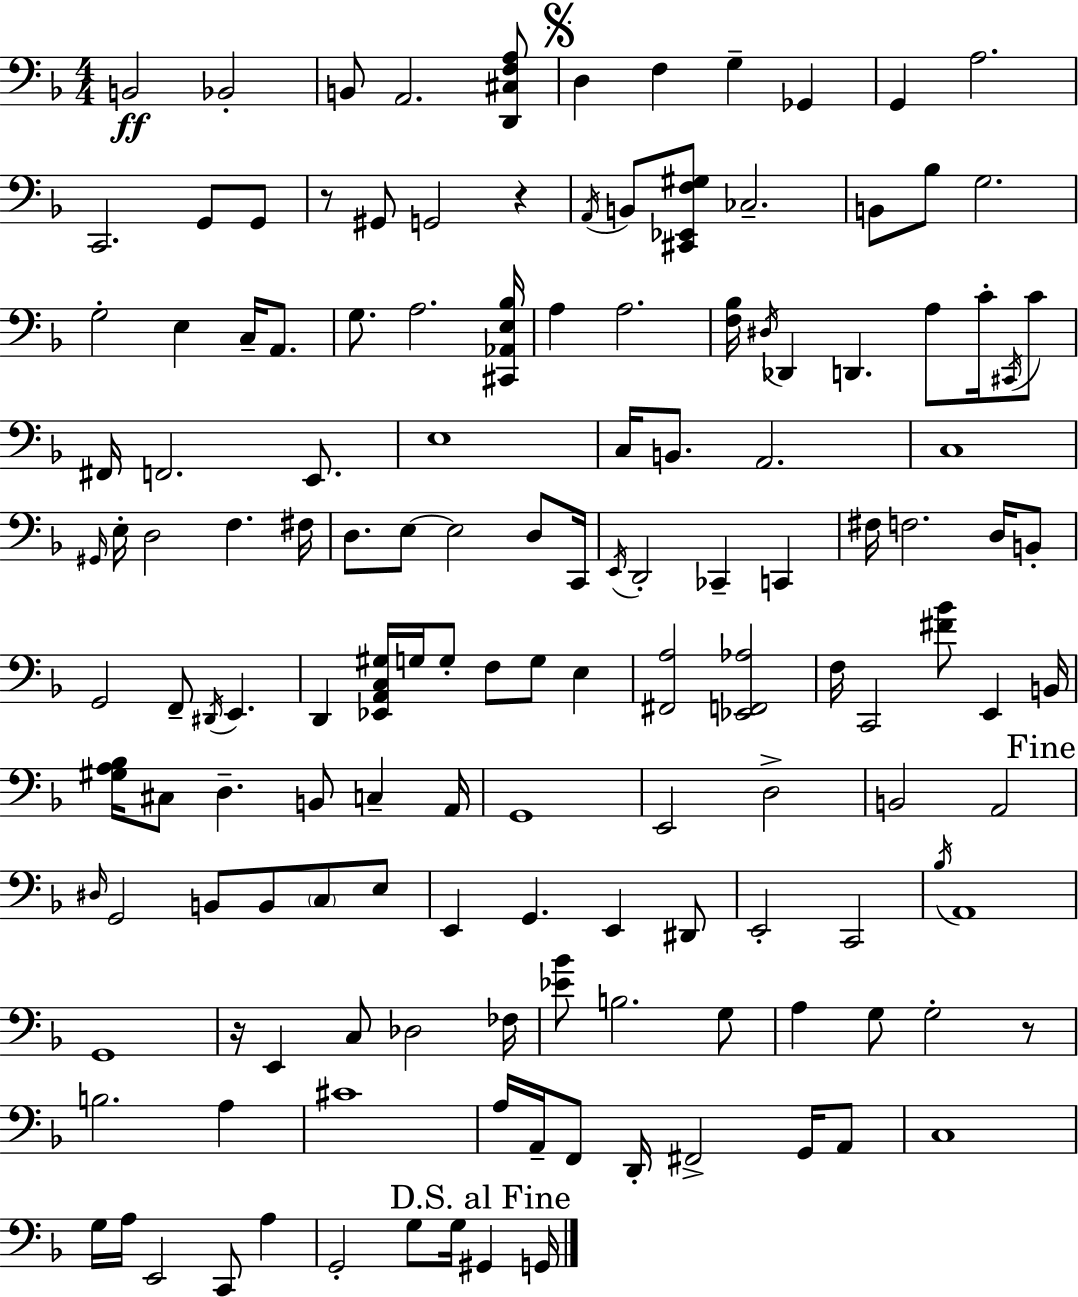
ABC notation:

X:1
T:
M:4/4
L:1/8
K:Dm clef=bass
!ff!=B,,4 ._B,,4 | =B,, A,,6 [D,,^C,F,A,] !segno!| D,2 F,2 !tenuto!G,2 _G,,2 | G,,2 A,6 |
C,,6 G,, G,, | z ^G,, =G,,4 z2 | {/A,,/2} =B,, [^C,,_E,,F,^G,] !tenuto!_C,6 | =B,, _B, G,6 |
.G,4 E,2 !tenuto!C,/2 A,,3/2 | G,3/2 A,6 [^C,,_A,,E,B,]/2 | A,2 A,6 | [F,B,]/2 {/^D,/2} _D,,2 =D,,3 A, .C/2 {/^C,,/2} =C |
^F,,/2 =F,,6 E,,3/2 | E,8 | C,/2 =B,,3/2 A,,6 | C,8 |
{^G,,/2} .E,/2 D,4 F,3 ^F,/2 | D,3/2 E,- E,4 D, C,,/2 | {/E,,/2} .D,,4 !tenuto!_C,,2 =C,,2 | ^F,/2 =F,6 D,/2 .=B,, |
G,,4 !tenuto!F,, {/^D,,/2} E,,3 | D,,2 [_E,,A,,C,^G,]/2 =G,/2 .=G, F, =G, =E,2 | [^F,,A,]4 [_E,,=F,,_A,]4 | F,/2 C,,4 [^FB] E,,2 =B,,/2 |
[^G,A,B,]/2 ^C, !tenuto!D,3 =B,, !tenuto!=C,2 A,,/2 | G,,8 | E,,4 !accent!D,4 | =B,,4 A,,4 "^Fine"|
{^D,/2} G,,4 =B,, =B,, C, E, | E,,2 G,,3 E,,2 ^D,, | .E,,4 C,,4 | {/B,/2} A,,8 |
G,,8 | z/2 E,,2 C, _D,4 _F,/2 | [_EB] =B,6 G, | A,2 G, .G,4 z |
=B,6 A,2 | ^C8 | A,/2 !tenuto!A,,/2 F,, .D,,/2 !accent!^F,,4 G,,/2 A,, | C,8 |
G,/2 A,/2 E,,4 C,, A,2 | .G,,4 G, G,/2 ^G,,2 =G,,/2 "^D.S. al Fine"|]